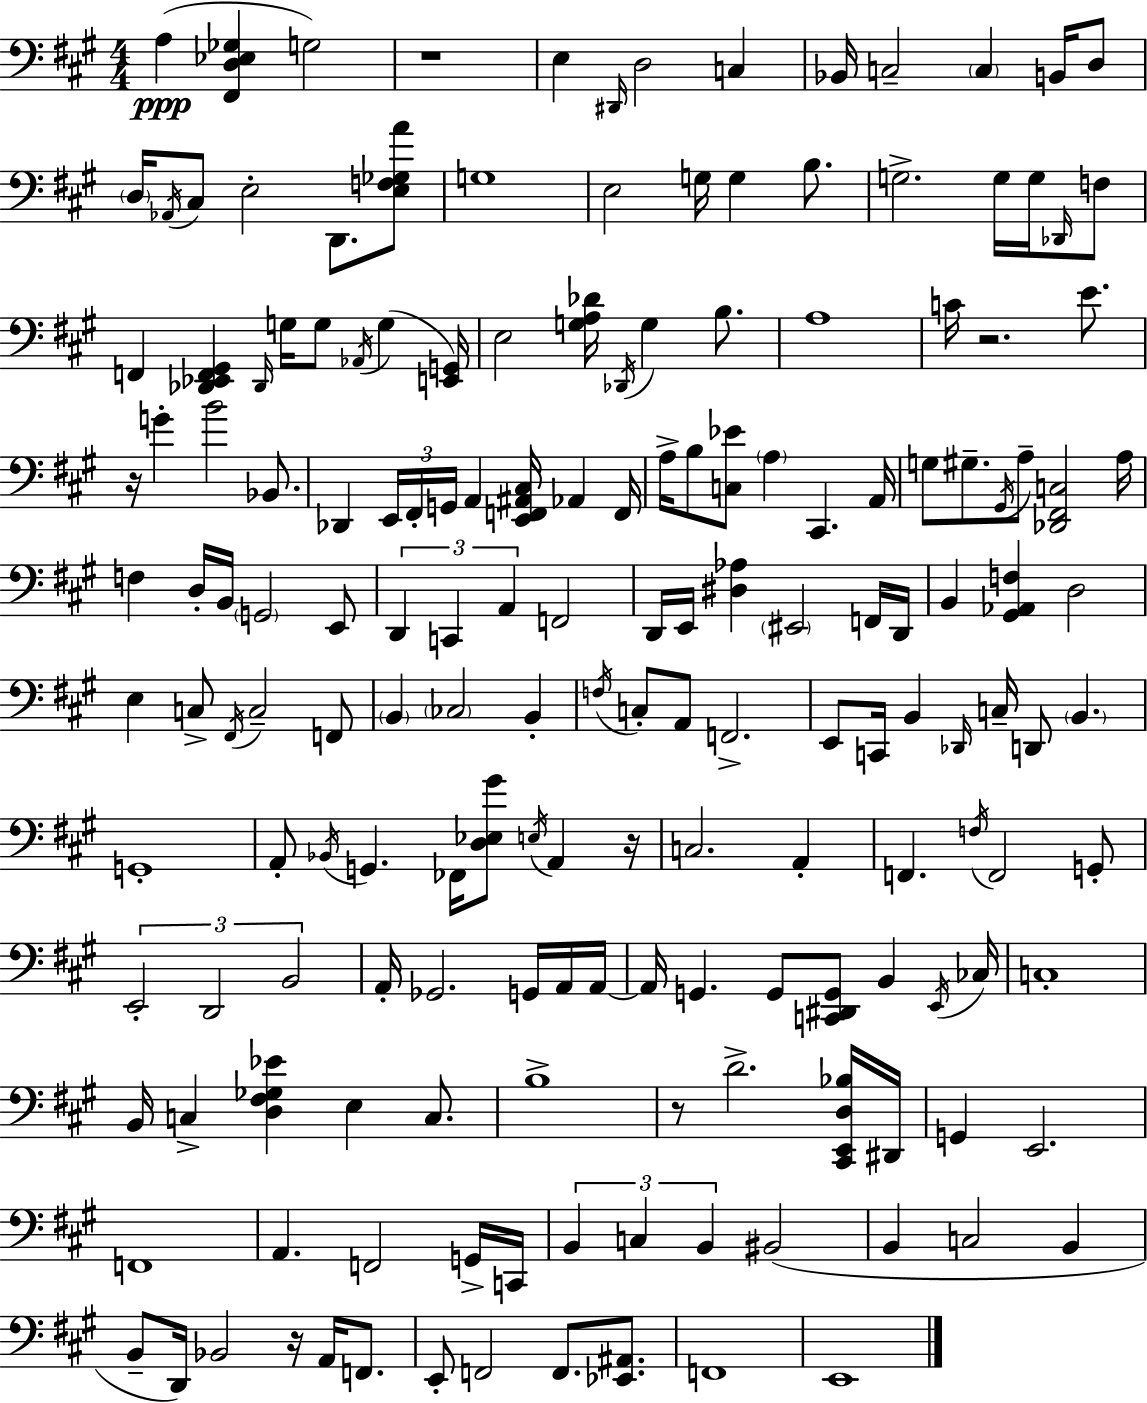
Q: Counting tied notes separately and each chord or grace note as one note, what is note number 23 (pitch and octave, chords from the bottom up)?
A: B3